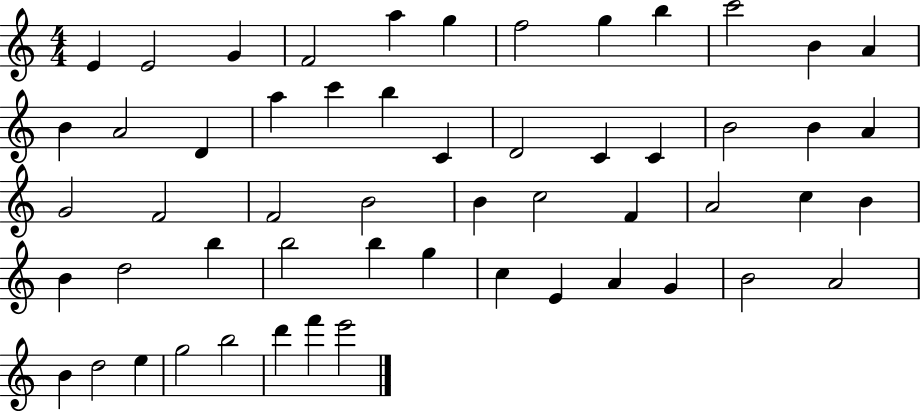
{
  \clef treble
  \numericTimeSignature
  \time 4/4
  \key c \major
  e'4 e'2 g'4 | f'2 a''4 g''4 | f''2 g''4 b''4 | c'''2 b'4 a'4 | \break b'4 a'2 d'4 | a''4 c'''4 b''4 c'4 | d'2 c'4 c'4 | b'2 b'4 a'4 | \break g'2 f'2 | f'2 b'2 | b'4 c''2 f'4 | a'2 c''4 b'4 | \break b'4 d''2 b''4 | b''2 b''4 g''4 | c''4 e'4 a'4 g'4 | b'2 a'2 | \break b'4 d''2 e''4 | g''2 b''2 | d'''4 f'''4 e'''2 | \bar "|."
}